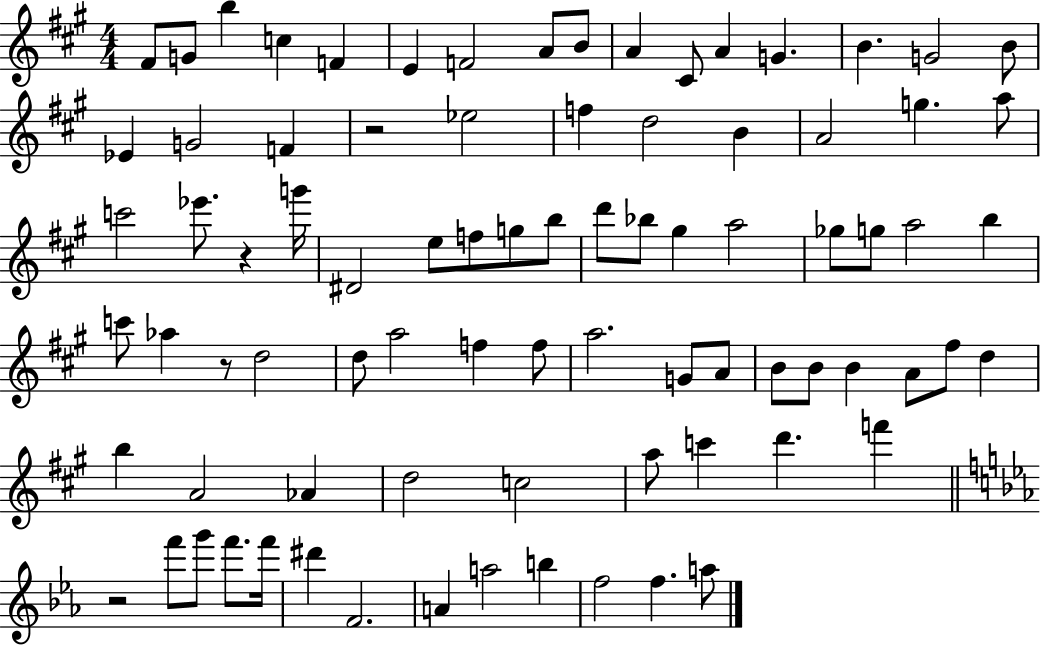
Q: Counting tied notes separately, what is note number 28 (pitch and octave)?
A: Eb6